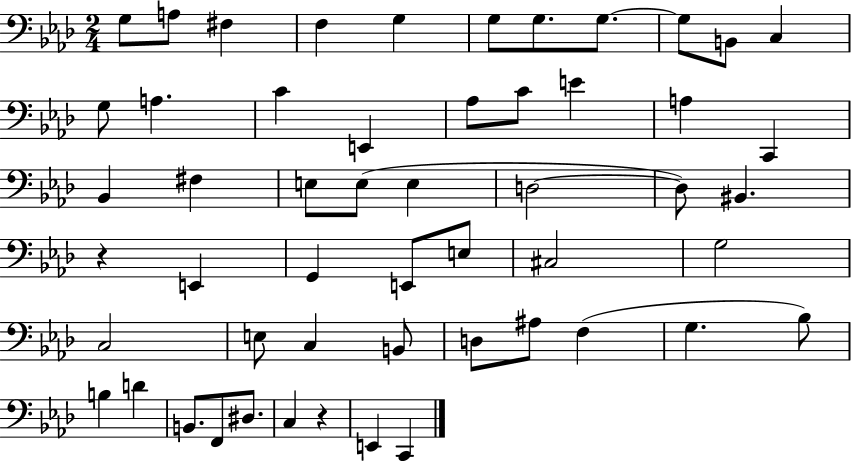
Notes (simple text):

G3/e A3/e F#3/q F3/q G3/q G3/e G3/e. G3/e. G3/e B2/e C3/q G3/e A3/q. C4/q E2/q Ab3/e C4/e E4/q A3/q C2/q Bb2/q F#3/q E3/e E3/e E3/q D3/h D3/e B#2/q. R/q E2/q G2/q E2/e E3/e C#3/h G3/h C3/h E3/e C3/q B2/e D3/e A#3/e F3/q G3/q. Bb3/e B3/q D4/q B2/e. F2/e D#3/e. C3/q R/q E2/q C2/q